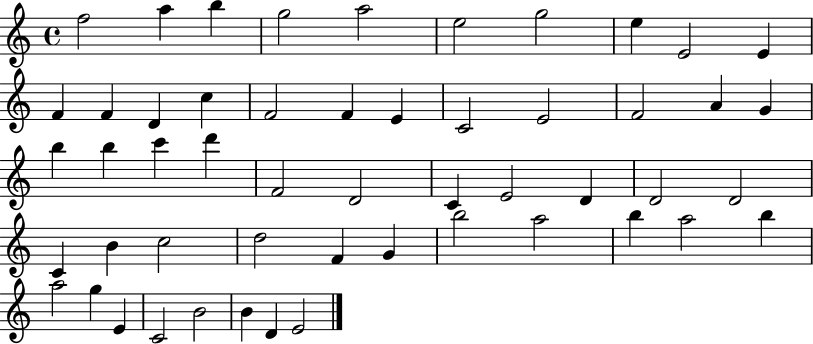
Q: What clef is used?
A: treble